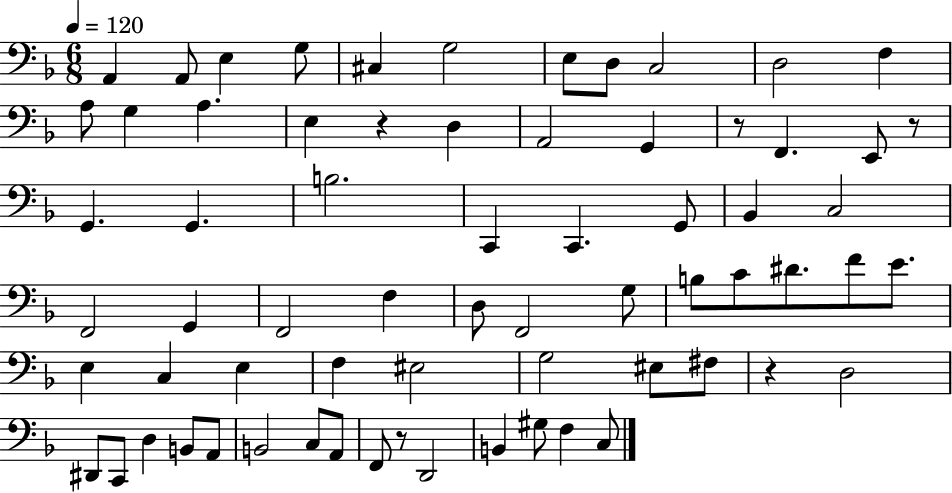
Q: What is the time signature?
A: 6/8